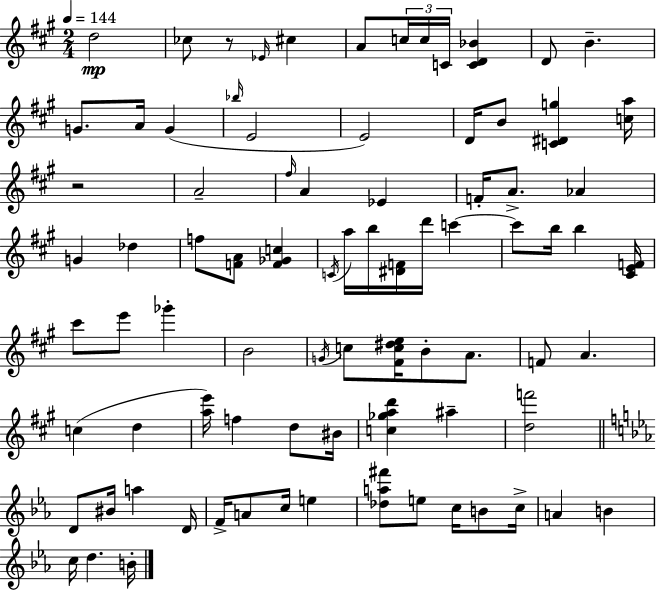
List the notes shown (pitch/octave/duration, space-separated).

D5/h Cb5/e R/e {Eb4/s} C#5/q A4/e 3(C5/s C5/s C4/s) [C4,D4,Bb4]/q D4/e B4/q. G4/e. A4/s G4/q {Bb5/s} E4/h E4/h D4/s B4/e [C4,D#4,G5]/q [C5,A5]/s R/h A4/h {F#5/s} A4/q Eb4/q F4/s A4/e. Ab4/q G4/q Db5/q F5/e [F4,A4]/e [F4,Gb4,C5]/q {C4/s} A5/s B5/s [D#4,F4]/s D6/s C6/q C6/e B5/s B5/q [C#4,E4,F4]/s C#6/e E6/e Gb6/q B4/h {G4/s} C5/e [F#4,C5,D#5,E5]/s B4/e A4/e. F4/e A4/q. C5/q D5/q [A5,E6]/s F5/q D5/e B#4/s [C5,Gb5,A5,D6]/q A#5/q [D5,F6]/h D4/e B#4/s A5/q D4/s F4/s A4/e C5/s E5/q [Db5,A5,F#6]/e E5/e C5/s B4/e C5/s A4/q B4/q C5/s D5/q. B4/s